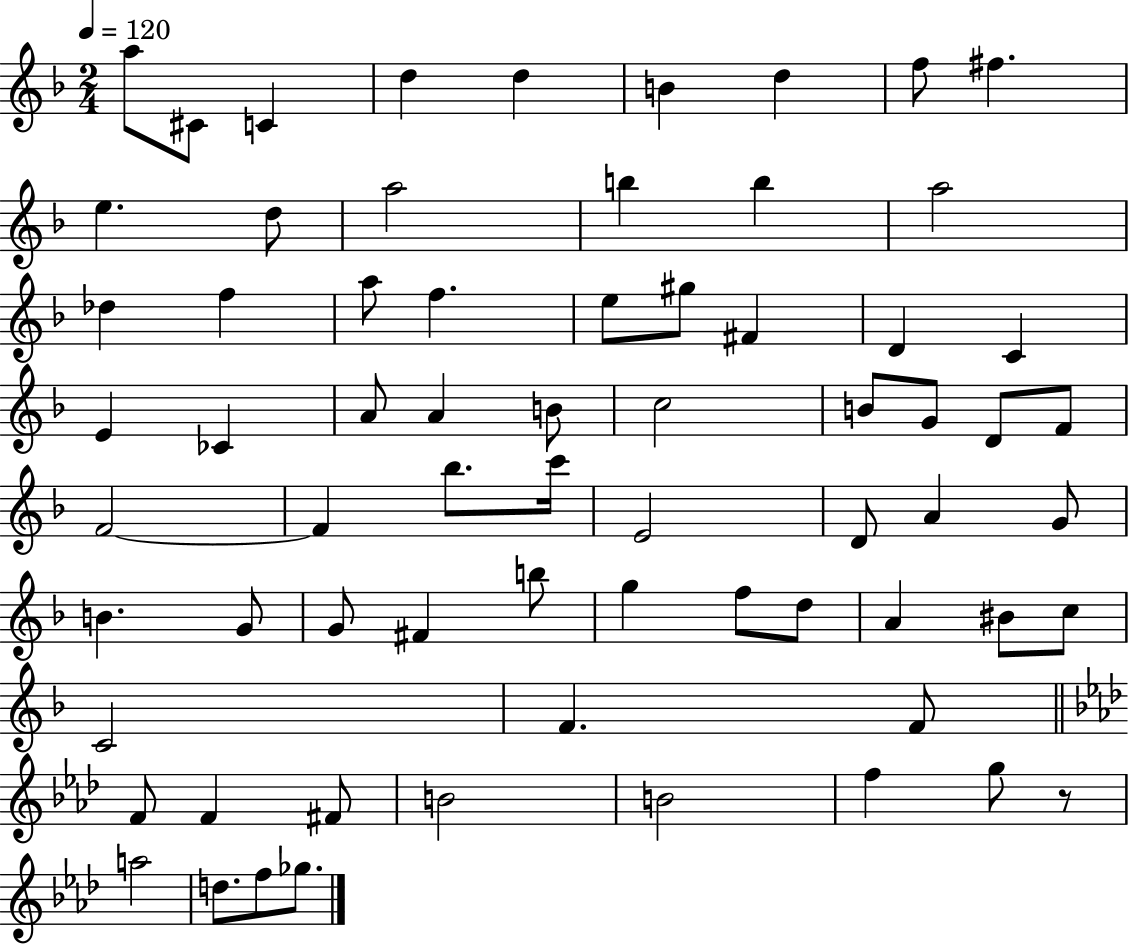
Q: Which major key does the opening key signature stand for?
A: F major